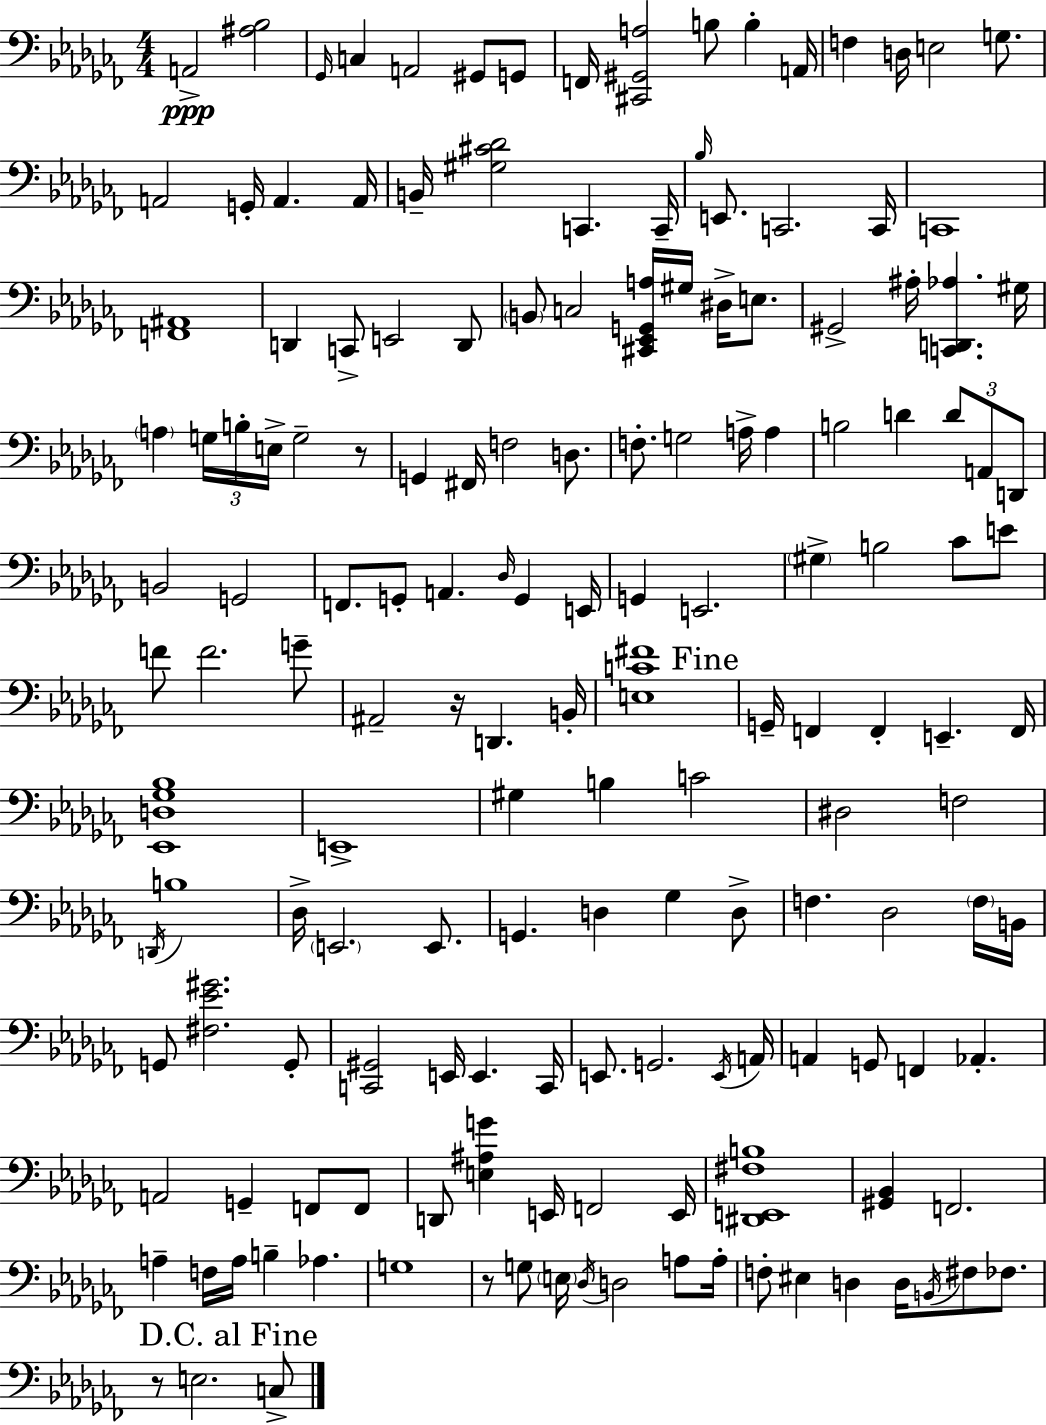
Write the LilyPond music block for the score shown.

{
  \clef bass
  \numericTimeSignature
  \time 4/4
  \key aes \minor
  a,2->\ppp <ais bes>2 | \grace { ges,16 } c4 a,2 gis,8 g,8 | f,16 <cis, gis, a>2 b8 b4-. a,16 | f4 d16 e2 g8. | \break a,2 g,16-. a,4. a,16 | b,16-- <gis cis' des'>2 c,4. c,16-- | \grace { bes16 } e,8. c,2. c,16 | c,1 | \break <f, ais,>1 | d,4 c,8-> e,2 d,8 | \parenthesize b,8 c2 <cis, ees, g, a>16 gis16 dis16-> e8. | gis,2-> ais16-. <c, d, aes>4. gis16 | \break \parenthesize a4 \tuplet 3/2 { g16 b16-. e16-> } g2-- r8 | g,4 fis,16 f2 d8. | f8.-. g2 a16-> a4 | b2 d'4 \tuplet 3/2 { d'8 a,8 d,8 } | \break b,2 g,2 | f,8. g,8-. a,4. \grace { des16 } g,4 e,16 | g,4 e,2. | \parenthesize gis4-> b2 ces'8 e'8 | \break f'8 f'2. g'8-- | ais,2-- r16 d,4. b,16-. | <e c' fis'>1 | \once \override Score.RehearsalMark.break-visibility = #begin-of-line-invisible \once \override Score.RehearsalMark.self-alignment-X = #RIGHT \mark "Fine" g,16-- f,4 f,4-. e,4.-- f,16 | \break <ees, d ges bes>1 | e,1-> | gis4 b4 c'2 | dis2 f2 | \break \acciaccatura { d,16 } b1 | des16-> \parenthesize e,2. e,8. | g,4. d4 ges4 d8-> | f4. des2 \parenthesize f16 b,16 | \break g,8 <fis ees' gis'>2. g,8-. | <c, gis,>2 e,16 e,4. c,16 | e,8. g,2. \acciaccatura { e,16 } a,16 | a,4 g,8 f,4 aes,4.-. | \break a,2 g,4-- f,8 f,8 | d,8 <e ais g'>4 e,16 f,2 e,16 | <dis, e, fis b>1 | <gis, bes,>4 f,2. | \break a4-- f16 a16 b4-- aes4. | g1 | r8 g8 \parenthesize e16 \acciaccatura { des16 } d2 a8 a16-. | f8-. eis4 d4 d16 \acciaccatura { b,16 } fis8 fes8. | \break r8 e2. c8-> | \once \override Score.RehearsalMark.break-visibility = #begin-of-line-invisible \once \override Score.RehearsalMark.self-alignment-X = #RIGHT \mark "D.C. al Fine" \bar "|."
}